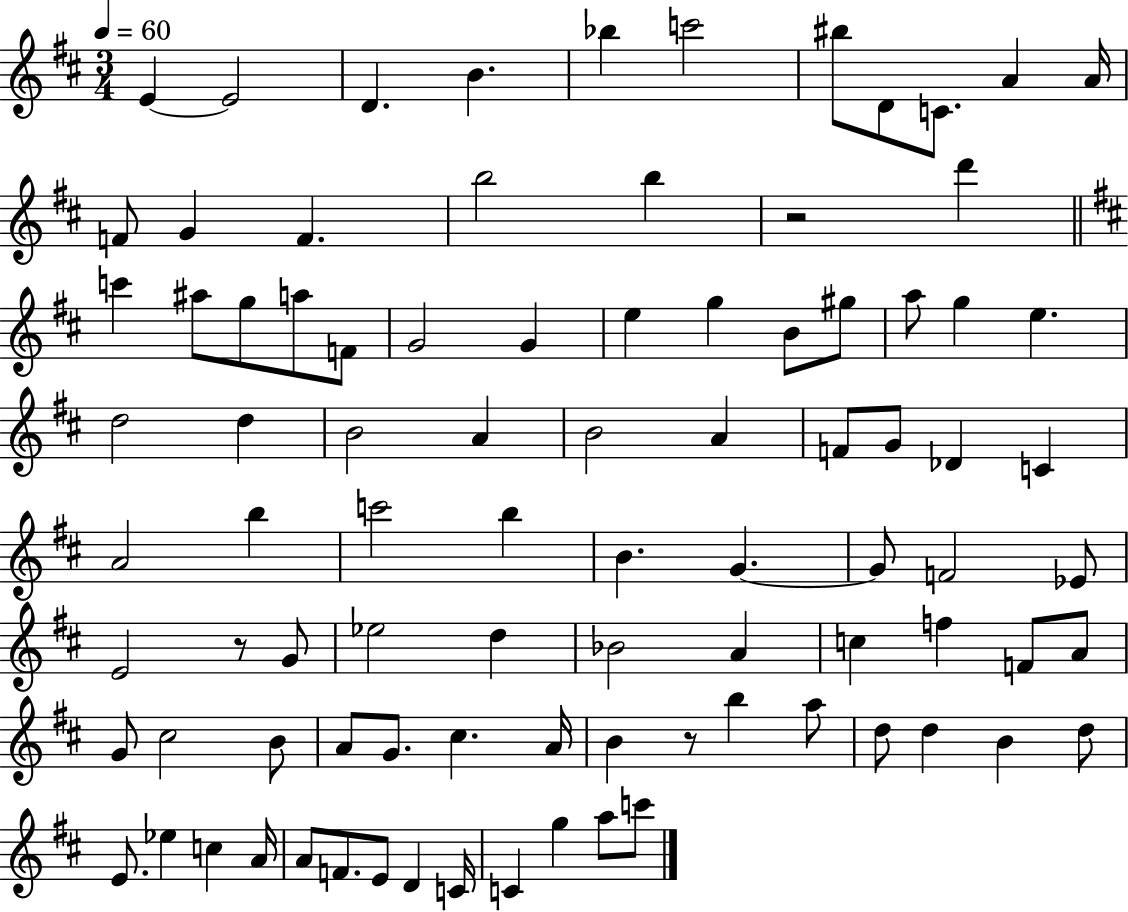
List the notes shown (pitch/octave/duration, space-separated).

E4/q E4/h D4/q. B4/q. Bb5/q C6/h B#5/e D4/e C4/e. A4/q A4/s F4/e G4/q F4/q. B5/h B5/q R/h D6/q C6/q A#5/e G5/e A5/e F4/e G4/h G4/q E5/q G5/q B4/e G#5/e A5/e G5/q E5/q. D5/h D5/q B4/h A4/q B4/h A4/q F4/e G4/e Db4/q C4/q A4/h B5/q C6/h B5/q B4/q. G4/q. G4/e F4/h Eb4/e E4/h R/e G4/e Eb5/h D5/q Bb4/h A4/q C5/q F5/q F4/e A4/e G4/e C#5/h B4/e A4/e G4/e. C#5/q. A4/s B4/q R/e B5/q A5/e D5/e D5/q B4/q D5/e E4/e. Eb5/q C5/q A4/s A4/e F4/e. E4/e D4/q C4/s C4/q G5/q A5/e C6/e